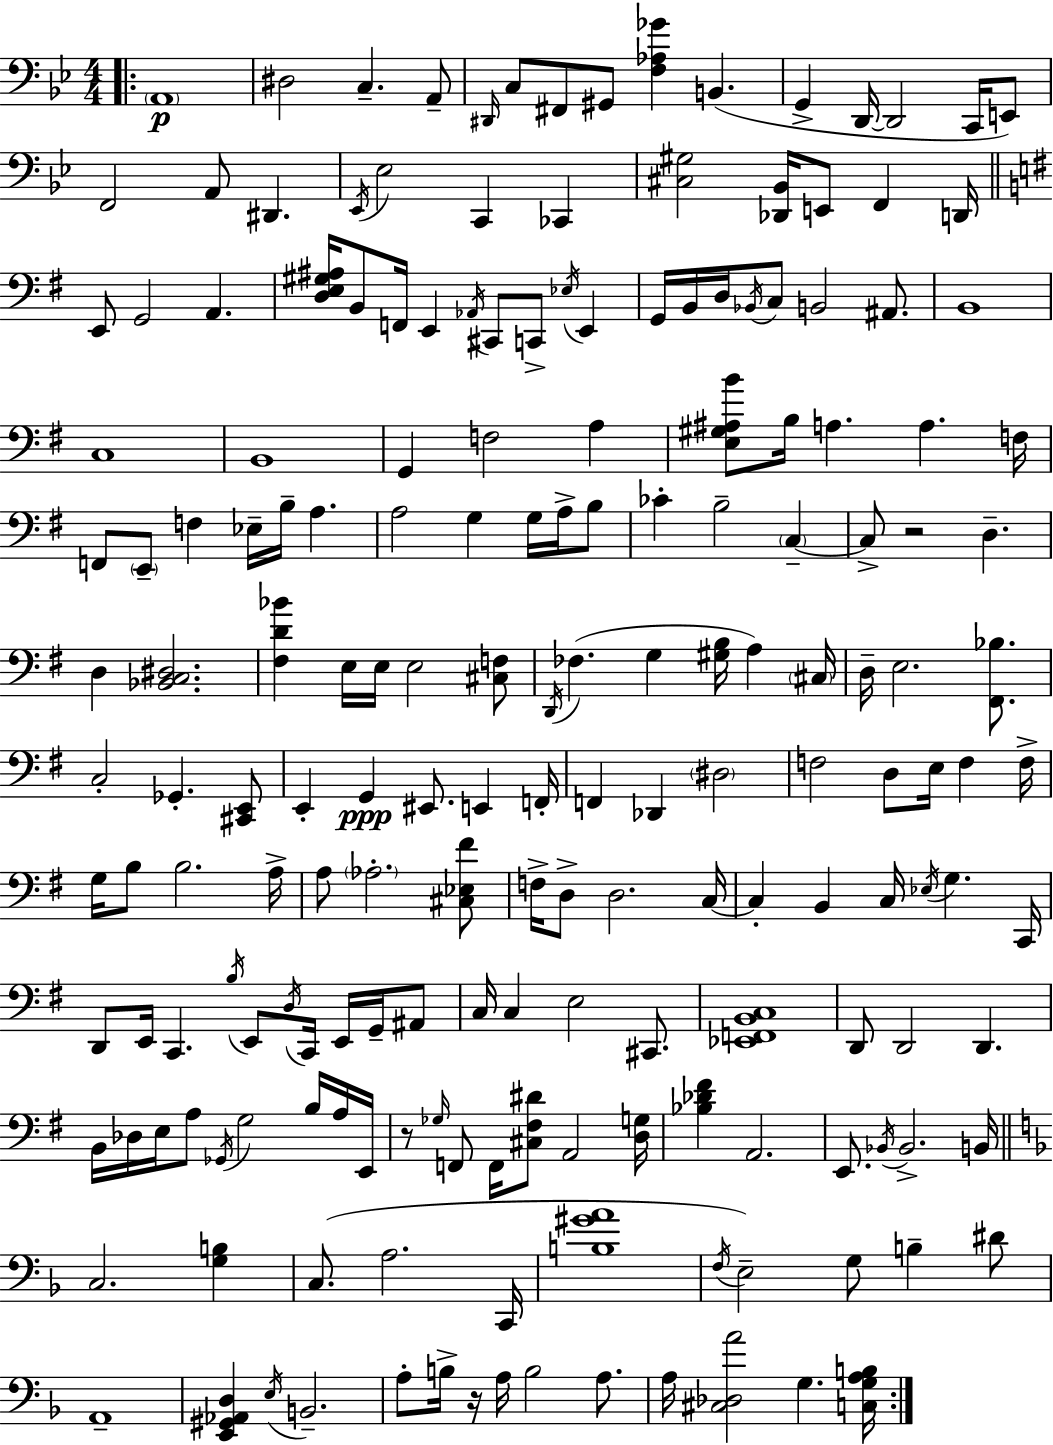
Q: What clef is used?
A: bass